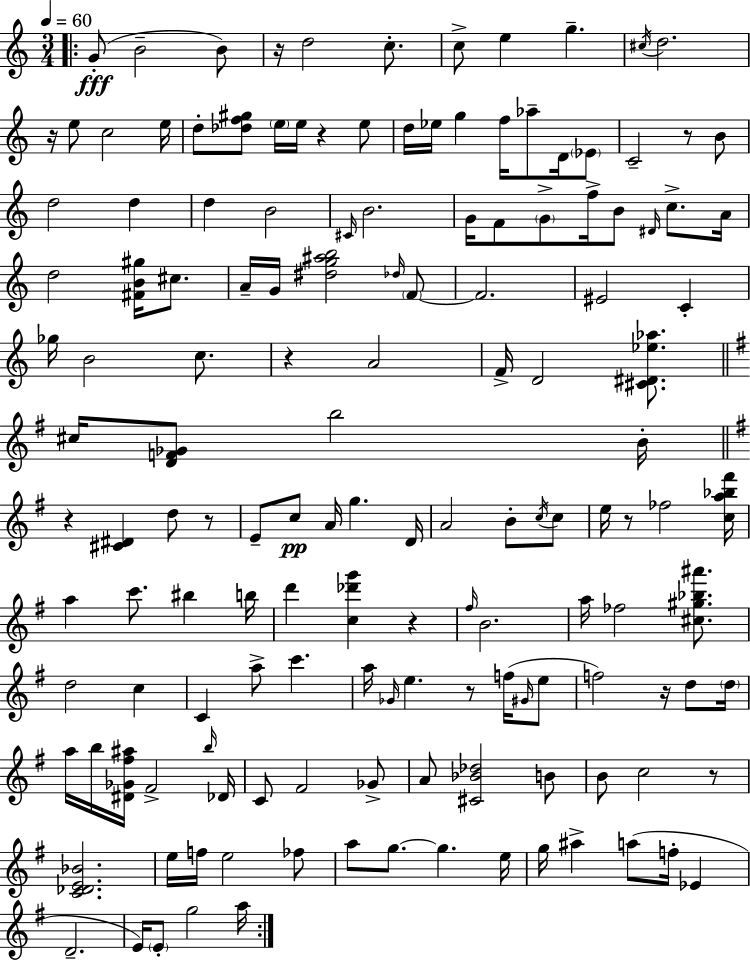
{
  \clef treble
  \numericTimeSignature
  \time 3/4
  \key a \minor
  \tempo 4 = 60
  \repeat volta 2 { \bar ".|:" g'8-.(\fff b'2-- b'8) | r16 d''2 c''8.-. | c''8-> e''4 g''4.-- | \acciaccatura { cis''16 } d''2. | \break r16 e''8 c''2 e''16 | d''8-. <des'' f'' gis''>8 \parenthesize e''16 e''16 r4 e''8 | d''16 ees''16 g''4 f''16 aes''8-- d'16 \parenthesize ees'8 | c'2-- r8 b'8 | \break d''2 d''4 | d''4 b'2 | \grace { cis'16 } b'2. | g'16 f'8 \parenthesize g'8-> f''16-> b'8 \grace { dis'16 } c''8.-> a'16 | \break d''2 <fis' b' gis''>16 cis''8. | a'16-- g'16 <dis'' g'' ais'' b''>2 \grace { des''16 } \parenthesize f'8~ | f'2. | eis'2 c'4-. | \break ges''16 b'2 c''8. | r4 a'2 | f'16-> d'2 <cis' dis' ees'' aes''>8. | \bar "||" \break \key g \major cis''16 <d' f' ges'>8 b''2 b'16-. | \bar "||" \break \key g \major r4 <cis' dis'>4 d''8 r8 | e'8-- c''8\pp a'16 g''4. d'16 | a'2 b'8-. \acciaccatura { c''16 } c''8 | e''16 r8 fes''2 <c'' a'' bes'' fis'''>16 | \break a''4 c'''8. bis''4 b''16 | d'''4 <c'' des''' g'''>4 r4 | \grace { fis''16 } b'2. | a''16 fes''2 <cis'' gis'' bes'' ais'''>8. | \break d''2 c''4 | c'4 a''8-> c'''4. | a''16 \grace { ges'16 } e''4. r8 f''16( \grace { gis'16 } e''8 | f''2) r16 d''8 \parenthesize d''16 | \break a''16 b''16 <dis' ges' fis'' ais''>16 fis'2-> \grace { b''16 } des'16 | c'8 fis'2 ges'8-> | a'8 <cis' bes' des''>2 b'8 | b'8 c''2 r8 | \break <c' des' e' bes'>2. | e''16 f''16 e''2 fes''8 | a''8 g''8.~ g''4. e''16 | g''16 ais''4-> a''8( f''16-. ees'4 | \break d'2.-- | e'16) \parenthesize e'8-. g''2 a''16 | }
}